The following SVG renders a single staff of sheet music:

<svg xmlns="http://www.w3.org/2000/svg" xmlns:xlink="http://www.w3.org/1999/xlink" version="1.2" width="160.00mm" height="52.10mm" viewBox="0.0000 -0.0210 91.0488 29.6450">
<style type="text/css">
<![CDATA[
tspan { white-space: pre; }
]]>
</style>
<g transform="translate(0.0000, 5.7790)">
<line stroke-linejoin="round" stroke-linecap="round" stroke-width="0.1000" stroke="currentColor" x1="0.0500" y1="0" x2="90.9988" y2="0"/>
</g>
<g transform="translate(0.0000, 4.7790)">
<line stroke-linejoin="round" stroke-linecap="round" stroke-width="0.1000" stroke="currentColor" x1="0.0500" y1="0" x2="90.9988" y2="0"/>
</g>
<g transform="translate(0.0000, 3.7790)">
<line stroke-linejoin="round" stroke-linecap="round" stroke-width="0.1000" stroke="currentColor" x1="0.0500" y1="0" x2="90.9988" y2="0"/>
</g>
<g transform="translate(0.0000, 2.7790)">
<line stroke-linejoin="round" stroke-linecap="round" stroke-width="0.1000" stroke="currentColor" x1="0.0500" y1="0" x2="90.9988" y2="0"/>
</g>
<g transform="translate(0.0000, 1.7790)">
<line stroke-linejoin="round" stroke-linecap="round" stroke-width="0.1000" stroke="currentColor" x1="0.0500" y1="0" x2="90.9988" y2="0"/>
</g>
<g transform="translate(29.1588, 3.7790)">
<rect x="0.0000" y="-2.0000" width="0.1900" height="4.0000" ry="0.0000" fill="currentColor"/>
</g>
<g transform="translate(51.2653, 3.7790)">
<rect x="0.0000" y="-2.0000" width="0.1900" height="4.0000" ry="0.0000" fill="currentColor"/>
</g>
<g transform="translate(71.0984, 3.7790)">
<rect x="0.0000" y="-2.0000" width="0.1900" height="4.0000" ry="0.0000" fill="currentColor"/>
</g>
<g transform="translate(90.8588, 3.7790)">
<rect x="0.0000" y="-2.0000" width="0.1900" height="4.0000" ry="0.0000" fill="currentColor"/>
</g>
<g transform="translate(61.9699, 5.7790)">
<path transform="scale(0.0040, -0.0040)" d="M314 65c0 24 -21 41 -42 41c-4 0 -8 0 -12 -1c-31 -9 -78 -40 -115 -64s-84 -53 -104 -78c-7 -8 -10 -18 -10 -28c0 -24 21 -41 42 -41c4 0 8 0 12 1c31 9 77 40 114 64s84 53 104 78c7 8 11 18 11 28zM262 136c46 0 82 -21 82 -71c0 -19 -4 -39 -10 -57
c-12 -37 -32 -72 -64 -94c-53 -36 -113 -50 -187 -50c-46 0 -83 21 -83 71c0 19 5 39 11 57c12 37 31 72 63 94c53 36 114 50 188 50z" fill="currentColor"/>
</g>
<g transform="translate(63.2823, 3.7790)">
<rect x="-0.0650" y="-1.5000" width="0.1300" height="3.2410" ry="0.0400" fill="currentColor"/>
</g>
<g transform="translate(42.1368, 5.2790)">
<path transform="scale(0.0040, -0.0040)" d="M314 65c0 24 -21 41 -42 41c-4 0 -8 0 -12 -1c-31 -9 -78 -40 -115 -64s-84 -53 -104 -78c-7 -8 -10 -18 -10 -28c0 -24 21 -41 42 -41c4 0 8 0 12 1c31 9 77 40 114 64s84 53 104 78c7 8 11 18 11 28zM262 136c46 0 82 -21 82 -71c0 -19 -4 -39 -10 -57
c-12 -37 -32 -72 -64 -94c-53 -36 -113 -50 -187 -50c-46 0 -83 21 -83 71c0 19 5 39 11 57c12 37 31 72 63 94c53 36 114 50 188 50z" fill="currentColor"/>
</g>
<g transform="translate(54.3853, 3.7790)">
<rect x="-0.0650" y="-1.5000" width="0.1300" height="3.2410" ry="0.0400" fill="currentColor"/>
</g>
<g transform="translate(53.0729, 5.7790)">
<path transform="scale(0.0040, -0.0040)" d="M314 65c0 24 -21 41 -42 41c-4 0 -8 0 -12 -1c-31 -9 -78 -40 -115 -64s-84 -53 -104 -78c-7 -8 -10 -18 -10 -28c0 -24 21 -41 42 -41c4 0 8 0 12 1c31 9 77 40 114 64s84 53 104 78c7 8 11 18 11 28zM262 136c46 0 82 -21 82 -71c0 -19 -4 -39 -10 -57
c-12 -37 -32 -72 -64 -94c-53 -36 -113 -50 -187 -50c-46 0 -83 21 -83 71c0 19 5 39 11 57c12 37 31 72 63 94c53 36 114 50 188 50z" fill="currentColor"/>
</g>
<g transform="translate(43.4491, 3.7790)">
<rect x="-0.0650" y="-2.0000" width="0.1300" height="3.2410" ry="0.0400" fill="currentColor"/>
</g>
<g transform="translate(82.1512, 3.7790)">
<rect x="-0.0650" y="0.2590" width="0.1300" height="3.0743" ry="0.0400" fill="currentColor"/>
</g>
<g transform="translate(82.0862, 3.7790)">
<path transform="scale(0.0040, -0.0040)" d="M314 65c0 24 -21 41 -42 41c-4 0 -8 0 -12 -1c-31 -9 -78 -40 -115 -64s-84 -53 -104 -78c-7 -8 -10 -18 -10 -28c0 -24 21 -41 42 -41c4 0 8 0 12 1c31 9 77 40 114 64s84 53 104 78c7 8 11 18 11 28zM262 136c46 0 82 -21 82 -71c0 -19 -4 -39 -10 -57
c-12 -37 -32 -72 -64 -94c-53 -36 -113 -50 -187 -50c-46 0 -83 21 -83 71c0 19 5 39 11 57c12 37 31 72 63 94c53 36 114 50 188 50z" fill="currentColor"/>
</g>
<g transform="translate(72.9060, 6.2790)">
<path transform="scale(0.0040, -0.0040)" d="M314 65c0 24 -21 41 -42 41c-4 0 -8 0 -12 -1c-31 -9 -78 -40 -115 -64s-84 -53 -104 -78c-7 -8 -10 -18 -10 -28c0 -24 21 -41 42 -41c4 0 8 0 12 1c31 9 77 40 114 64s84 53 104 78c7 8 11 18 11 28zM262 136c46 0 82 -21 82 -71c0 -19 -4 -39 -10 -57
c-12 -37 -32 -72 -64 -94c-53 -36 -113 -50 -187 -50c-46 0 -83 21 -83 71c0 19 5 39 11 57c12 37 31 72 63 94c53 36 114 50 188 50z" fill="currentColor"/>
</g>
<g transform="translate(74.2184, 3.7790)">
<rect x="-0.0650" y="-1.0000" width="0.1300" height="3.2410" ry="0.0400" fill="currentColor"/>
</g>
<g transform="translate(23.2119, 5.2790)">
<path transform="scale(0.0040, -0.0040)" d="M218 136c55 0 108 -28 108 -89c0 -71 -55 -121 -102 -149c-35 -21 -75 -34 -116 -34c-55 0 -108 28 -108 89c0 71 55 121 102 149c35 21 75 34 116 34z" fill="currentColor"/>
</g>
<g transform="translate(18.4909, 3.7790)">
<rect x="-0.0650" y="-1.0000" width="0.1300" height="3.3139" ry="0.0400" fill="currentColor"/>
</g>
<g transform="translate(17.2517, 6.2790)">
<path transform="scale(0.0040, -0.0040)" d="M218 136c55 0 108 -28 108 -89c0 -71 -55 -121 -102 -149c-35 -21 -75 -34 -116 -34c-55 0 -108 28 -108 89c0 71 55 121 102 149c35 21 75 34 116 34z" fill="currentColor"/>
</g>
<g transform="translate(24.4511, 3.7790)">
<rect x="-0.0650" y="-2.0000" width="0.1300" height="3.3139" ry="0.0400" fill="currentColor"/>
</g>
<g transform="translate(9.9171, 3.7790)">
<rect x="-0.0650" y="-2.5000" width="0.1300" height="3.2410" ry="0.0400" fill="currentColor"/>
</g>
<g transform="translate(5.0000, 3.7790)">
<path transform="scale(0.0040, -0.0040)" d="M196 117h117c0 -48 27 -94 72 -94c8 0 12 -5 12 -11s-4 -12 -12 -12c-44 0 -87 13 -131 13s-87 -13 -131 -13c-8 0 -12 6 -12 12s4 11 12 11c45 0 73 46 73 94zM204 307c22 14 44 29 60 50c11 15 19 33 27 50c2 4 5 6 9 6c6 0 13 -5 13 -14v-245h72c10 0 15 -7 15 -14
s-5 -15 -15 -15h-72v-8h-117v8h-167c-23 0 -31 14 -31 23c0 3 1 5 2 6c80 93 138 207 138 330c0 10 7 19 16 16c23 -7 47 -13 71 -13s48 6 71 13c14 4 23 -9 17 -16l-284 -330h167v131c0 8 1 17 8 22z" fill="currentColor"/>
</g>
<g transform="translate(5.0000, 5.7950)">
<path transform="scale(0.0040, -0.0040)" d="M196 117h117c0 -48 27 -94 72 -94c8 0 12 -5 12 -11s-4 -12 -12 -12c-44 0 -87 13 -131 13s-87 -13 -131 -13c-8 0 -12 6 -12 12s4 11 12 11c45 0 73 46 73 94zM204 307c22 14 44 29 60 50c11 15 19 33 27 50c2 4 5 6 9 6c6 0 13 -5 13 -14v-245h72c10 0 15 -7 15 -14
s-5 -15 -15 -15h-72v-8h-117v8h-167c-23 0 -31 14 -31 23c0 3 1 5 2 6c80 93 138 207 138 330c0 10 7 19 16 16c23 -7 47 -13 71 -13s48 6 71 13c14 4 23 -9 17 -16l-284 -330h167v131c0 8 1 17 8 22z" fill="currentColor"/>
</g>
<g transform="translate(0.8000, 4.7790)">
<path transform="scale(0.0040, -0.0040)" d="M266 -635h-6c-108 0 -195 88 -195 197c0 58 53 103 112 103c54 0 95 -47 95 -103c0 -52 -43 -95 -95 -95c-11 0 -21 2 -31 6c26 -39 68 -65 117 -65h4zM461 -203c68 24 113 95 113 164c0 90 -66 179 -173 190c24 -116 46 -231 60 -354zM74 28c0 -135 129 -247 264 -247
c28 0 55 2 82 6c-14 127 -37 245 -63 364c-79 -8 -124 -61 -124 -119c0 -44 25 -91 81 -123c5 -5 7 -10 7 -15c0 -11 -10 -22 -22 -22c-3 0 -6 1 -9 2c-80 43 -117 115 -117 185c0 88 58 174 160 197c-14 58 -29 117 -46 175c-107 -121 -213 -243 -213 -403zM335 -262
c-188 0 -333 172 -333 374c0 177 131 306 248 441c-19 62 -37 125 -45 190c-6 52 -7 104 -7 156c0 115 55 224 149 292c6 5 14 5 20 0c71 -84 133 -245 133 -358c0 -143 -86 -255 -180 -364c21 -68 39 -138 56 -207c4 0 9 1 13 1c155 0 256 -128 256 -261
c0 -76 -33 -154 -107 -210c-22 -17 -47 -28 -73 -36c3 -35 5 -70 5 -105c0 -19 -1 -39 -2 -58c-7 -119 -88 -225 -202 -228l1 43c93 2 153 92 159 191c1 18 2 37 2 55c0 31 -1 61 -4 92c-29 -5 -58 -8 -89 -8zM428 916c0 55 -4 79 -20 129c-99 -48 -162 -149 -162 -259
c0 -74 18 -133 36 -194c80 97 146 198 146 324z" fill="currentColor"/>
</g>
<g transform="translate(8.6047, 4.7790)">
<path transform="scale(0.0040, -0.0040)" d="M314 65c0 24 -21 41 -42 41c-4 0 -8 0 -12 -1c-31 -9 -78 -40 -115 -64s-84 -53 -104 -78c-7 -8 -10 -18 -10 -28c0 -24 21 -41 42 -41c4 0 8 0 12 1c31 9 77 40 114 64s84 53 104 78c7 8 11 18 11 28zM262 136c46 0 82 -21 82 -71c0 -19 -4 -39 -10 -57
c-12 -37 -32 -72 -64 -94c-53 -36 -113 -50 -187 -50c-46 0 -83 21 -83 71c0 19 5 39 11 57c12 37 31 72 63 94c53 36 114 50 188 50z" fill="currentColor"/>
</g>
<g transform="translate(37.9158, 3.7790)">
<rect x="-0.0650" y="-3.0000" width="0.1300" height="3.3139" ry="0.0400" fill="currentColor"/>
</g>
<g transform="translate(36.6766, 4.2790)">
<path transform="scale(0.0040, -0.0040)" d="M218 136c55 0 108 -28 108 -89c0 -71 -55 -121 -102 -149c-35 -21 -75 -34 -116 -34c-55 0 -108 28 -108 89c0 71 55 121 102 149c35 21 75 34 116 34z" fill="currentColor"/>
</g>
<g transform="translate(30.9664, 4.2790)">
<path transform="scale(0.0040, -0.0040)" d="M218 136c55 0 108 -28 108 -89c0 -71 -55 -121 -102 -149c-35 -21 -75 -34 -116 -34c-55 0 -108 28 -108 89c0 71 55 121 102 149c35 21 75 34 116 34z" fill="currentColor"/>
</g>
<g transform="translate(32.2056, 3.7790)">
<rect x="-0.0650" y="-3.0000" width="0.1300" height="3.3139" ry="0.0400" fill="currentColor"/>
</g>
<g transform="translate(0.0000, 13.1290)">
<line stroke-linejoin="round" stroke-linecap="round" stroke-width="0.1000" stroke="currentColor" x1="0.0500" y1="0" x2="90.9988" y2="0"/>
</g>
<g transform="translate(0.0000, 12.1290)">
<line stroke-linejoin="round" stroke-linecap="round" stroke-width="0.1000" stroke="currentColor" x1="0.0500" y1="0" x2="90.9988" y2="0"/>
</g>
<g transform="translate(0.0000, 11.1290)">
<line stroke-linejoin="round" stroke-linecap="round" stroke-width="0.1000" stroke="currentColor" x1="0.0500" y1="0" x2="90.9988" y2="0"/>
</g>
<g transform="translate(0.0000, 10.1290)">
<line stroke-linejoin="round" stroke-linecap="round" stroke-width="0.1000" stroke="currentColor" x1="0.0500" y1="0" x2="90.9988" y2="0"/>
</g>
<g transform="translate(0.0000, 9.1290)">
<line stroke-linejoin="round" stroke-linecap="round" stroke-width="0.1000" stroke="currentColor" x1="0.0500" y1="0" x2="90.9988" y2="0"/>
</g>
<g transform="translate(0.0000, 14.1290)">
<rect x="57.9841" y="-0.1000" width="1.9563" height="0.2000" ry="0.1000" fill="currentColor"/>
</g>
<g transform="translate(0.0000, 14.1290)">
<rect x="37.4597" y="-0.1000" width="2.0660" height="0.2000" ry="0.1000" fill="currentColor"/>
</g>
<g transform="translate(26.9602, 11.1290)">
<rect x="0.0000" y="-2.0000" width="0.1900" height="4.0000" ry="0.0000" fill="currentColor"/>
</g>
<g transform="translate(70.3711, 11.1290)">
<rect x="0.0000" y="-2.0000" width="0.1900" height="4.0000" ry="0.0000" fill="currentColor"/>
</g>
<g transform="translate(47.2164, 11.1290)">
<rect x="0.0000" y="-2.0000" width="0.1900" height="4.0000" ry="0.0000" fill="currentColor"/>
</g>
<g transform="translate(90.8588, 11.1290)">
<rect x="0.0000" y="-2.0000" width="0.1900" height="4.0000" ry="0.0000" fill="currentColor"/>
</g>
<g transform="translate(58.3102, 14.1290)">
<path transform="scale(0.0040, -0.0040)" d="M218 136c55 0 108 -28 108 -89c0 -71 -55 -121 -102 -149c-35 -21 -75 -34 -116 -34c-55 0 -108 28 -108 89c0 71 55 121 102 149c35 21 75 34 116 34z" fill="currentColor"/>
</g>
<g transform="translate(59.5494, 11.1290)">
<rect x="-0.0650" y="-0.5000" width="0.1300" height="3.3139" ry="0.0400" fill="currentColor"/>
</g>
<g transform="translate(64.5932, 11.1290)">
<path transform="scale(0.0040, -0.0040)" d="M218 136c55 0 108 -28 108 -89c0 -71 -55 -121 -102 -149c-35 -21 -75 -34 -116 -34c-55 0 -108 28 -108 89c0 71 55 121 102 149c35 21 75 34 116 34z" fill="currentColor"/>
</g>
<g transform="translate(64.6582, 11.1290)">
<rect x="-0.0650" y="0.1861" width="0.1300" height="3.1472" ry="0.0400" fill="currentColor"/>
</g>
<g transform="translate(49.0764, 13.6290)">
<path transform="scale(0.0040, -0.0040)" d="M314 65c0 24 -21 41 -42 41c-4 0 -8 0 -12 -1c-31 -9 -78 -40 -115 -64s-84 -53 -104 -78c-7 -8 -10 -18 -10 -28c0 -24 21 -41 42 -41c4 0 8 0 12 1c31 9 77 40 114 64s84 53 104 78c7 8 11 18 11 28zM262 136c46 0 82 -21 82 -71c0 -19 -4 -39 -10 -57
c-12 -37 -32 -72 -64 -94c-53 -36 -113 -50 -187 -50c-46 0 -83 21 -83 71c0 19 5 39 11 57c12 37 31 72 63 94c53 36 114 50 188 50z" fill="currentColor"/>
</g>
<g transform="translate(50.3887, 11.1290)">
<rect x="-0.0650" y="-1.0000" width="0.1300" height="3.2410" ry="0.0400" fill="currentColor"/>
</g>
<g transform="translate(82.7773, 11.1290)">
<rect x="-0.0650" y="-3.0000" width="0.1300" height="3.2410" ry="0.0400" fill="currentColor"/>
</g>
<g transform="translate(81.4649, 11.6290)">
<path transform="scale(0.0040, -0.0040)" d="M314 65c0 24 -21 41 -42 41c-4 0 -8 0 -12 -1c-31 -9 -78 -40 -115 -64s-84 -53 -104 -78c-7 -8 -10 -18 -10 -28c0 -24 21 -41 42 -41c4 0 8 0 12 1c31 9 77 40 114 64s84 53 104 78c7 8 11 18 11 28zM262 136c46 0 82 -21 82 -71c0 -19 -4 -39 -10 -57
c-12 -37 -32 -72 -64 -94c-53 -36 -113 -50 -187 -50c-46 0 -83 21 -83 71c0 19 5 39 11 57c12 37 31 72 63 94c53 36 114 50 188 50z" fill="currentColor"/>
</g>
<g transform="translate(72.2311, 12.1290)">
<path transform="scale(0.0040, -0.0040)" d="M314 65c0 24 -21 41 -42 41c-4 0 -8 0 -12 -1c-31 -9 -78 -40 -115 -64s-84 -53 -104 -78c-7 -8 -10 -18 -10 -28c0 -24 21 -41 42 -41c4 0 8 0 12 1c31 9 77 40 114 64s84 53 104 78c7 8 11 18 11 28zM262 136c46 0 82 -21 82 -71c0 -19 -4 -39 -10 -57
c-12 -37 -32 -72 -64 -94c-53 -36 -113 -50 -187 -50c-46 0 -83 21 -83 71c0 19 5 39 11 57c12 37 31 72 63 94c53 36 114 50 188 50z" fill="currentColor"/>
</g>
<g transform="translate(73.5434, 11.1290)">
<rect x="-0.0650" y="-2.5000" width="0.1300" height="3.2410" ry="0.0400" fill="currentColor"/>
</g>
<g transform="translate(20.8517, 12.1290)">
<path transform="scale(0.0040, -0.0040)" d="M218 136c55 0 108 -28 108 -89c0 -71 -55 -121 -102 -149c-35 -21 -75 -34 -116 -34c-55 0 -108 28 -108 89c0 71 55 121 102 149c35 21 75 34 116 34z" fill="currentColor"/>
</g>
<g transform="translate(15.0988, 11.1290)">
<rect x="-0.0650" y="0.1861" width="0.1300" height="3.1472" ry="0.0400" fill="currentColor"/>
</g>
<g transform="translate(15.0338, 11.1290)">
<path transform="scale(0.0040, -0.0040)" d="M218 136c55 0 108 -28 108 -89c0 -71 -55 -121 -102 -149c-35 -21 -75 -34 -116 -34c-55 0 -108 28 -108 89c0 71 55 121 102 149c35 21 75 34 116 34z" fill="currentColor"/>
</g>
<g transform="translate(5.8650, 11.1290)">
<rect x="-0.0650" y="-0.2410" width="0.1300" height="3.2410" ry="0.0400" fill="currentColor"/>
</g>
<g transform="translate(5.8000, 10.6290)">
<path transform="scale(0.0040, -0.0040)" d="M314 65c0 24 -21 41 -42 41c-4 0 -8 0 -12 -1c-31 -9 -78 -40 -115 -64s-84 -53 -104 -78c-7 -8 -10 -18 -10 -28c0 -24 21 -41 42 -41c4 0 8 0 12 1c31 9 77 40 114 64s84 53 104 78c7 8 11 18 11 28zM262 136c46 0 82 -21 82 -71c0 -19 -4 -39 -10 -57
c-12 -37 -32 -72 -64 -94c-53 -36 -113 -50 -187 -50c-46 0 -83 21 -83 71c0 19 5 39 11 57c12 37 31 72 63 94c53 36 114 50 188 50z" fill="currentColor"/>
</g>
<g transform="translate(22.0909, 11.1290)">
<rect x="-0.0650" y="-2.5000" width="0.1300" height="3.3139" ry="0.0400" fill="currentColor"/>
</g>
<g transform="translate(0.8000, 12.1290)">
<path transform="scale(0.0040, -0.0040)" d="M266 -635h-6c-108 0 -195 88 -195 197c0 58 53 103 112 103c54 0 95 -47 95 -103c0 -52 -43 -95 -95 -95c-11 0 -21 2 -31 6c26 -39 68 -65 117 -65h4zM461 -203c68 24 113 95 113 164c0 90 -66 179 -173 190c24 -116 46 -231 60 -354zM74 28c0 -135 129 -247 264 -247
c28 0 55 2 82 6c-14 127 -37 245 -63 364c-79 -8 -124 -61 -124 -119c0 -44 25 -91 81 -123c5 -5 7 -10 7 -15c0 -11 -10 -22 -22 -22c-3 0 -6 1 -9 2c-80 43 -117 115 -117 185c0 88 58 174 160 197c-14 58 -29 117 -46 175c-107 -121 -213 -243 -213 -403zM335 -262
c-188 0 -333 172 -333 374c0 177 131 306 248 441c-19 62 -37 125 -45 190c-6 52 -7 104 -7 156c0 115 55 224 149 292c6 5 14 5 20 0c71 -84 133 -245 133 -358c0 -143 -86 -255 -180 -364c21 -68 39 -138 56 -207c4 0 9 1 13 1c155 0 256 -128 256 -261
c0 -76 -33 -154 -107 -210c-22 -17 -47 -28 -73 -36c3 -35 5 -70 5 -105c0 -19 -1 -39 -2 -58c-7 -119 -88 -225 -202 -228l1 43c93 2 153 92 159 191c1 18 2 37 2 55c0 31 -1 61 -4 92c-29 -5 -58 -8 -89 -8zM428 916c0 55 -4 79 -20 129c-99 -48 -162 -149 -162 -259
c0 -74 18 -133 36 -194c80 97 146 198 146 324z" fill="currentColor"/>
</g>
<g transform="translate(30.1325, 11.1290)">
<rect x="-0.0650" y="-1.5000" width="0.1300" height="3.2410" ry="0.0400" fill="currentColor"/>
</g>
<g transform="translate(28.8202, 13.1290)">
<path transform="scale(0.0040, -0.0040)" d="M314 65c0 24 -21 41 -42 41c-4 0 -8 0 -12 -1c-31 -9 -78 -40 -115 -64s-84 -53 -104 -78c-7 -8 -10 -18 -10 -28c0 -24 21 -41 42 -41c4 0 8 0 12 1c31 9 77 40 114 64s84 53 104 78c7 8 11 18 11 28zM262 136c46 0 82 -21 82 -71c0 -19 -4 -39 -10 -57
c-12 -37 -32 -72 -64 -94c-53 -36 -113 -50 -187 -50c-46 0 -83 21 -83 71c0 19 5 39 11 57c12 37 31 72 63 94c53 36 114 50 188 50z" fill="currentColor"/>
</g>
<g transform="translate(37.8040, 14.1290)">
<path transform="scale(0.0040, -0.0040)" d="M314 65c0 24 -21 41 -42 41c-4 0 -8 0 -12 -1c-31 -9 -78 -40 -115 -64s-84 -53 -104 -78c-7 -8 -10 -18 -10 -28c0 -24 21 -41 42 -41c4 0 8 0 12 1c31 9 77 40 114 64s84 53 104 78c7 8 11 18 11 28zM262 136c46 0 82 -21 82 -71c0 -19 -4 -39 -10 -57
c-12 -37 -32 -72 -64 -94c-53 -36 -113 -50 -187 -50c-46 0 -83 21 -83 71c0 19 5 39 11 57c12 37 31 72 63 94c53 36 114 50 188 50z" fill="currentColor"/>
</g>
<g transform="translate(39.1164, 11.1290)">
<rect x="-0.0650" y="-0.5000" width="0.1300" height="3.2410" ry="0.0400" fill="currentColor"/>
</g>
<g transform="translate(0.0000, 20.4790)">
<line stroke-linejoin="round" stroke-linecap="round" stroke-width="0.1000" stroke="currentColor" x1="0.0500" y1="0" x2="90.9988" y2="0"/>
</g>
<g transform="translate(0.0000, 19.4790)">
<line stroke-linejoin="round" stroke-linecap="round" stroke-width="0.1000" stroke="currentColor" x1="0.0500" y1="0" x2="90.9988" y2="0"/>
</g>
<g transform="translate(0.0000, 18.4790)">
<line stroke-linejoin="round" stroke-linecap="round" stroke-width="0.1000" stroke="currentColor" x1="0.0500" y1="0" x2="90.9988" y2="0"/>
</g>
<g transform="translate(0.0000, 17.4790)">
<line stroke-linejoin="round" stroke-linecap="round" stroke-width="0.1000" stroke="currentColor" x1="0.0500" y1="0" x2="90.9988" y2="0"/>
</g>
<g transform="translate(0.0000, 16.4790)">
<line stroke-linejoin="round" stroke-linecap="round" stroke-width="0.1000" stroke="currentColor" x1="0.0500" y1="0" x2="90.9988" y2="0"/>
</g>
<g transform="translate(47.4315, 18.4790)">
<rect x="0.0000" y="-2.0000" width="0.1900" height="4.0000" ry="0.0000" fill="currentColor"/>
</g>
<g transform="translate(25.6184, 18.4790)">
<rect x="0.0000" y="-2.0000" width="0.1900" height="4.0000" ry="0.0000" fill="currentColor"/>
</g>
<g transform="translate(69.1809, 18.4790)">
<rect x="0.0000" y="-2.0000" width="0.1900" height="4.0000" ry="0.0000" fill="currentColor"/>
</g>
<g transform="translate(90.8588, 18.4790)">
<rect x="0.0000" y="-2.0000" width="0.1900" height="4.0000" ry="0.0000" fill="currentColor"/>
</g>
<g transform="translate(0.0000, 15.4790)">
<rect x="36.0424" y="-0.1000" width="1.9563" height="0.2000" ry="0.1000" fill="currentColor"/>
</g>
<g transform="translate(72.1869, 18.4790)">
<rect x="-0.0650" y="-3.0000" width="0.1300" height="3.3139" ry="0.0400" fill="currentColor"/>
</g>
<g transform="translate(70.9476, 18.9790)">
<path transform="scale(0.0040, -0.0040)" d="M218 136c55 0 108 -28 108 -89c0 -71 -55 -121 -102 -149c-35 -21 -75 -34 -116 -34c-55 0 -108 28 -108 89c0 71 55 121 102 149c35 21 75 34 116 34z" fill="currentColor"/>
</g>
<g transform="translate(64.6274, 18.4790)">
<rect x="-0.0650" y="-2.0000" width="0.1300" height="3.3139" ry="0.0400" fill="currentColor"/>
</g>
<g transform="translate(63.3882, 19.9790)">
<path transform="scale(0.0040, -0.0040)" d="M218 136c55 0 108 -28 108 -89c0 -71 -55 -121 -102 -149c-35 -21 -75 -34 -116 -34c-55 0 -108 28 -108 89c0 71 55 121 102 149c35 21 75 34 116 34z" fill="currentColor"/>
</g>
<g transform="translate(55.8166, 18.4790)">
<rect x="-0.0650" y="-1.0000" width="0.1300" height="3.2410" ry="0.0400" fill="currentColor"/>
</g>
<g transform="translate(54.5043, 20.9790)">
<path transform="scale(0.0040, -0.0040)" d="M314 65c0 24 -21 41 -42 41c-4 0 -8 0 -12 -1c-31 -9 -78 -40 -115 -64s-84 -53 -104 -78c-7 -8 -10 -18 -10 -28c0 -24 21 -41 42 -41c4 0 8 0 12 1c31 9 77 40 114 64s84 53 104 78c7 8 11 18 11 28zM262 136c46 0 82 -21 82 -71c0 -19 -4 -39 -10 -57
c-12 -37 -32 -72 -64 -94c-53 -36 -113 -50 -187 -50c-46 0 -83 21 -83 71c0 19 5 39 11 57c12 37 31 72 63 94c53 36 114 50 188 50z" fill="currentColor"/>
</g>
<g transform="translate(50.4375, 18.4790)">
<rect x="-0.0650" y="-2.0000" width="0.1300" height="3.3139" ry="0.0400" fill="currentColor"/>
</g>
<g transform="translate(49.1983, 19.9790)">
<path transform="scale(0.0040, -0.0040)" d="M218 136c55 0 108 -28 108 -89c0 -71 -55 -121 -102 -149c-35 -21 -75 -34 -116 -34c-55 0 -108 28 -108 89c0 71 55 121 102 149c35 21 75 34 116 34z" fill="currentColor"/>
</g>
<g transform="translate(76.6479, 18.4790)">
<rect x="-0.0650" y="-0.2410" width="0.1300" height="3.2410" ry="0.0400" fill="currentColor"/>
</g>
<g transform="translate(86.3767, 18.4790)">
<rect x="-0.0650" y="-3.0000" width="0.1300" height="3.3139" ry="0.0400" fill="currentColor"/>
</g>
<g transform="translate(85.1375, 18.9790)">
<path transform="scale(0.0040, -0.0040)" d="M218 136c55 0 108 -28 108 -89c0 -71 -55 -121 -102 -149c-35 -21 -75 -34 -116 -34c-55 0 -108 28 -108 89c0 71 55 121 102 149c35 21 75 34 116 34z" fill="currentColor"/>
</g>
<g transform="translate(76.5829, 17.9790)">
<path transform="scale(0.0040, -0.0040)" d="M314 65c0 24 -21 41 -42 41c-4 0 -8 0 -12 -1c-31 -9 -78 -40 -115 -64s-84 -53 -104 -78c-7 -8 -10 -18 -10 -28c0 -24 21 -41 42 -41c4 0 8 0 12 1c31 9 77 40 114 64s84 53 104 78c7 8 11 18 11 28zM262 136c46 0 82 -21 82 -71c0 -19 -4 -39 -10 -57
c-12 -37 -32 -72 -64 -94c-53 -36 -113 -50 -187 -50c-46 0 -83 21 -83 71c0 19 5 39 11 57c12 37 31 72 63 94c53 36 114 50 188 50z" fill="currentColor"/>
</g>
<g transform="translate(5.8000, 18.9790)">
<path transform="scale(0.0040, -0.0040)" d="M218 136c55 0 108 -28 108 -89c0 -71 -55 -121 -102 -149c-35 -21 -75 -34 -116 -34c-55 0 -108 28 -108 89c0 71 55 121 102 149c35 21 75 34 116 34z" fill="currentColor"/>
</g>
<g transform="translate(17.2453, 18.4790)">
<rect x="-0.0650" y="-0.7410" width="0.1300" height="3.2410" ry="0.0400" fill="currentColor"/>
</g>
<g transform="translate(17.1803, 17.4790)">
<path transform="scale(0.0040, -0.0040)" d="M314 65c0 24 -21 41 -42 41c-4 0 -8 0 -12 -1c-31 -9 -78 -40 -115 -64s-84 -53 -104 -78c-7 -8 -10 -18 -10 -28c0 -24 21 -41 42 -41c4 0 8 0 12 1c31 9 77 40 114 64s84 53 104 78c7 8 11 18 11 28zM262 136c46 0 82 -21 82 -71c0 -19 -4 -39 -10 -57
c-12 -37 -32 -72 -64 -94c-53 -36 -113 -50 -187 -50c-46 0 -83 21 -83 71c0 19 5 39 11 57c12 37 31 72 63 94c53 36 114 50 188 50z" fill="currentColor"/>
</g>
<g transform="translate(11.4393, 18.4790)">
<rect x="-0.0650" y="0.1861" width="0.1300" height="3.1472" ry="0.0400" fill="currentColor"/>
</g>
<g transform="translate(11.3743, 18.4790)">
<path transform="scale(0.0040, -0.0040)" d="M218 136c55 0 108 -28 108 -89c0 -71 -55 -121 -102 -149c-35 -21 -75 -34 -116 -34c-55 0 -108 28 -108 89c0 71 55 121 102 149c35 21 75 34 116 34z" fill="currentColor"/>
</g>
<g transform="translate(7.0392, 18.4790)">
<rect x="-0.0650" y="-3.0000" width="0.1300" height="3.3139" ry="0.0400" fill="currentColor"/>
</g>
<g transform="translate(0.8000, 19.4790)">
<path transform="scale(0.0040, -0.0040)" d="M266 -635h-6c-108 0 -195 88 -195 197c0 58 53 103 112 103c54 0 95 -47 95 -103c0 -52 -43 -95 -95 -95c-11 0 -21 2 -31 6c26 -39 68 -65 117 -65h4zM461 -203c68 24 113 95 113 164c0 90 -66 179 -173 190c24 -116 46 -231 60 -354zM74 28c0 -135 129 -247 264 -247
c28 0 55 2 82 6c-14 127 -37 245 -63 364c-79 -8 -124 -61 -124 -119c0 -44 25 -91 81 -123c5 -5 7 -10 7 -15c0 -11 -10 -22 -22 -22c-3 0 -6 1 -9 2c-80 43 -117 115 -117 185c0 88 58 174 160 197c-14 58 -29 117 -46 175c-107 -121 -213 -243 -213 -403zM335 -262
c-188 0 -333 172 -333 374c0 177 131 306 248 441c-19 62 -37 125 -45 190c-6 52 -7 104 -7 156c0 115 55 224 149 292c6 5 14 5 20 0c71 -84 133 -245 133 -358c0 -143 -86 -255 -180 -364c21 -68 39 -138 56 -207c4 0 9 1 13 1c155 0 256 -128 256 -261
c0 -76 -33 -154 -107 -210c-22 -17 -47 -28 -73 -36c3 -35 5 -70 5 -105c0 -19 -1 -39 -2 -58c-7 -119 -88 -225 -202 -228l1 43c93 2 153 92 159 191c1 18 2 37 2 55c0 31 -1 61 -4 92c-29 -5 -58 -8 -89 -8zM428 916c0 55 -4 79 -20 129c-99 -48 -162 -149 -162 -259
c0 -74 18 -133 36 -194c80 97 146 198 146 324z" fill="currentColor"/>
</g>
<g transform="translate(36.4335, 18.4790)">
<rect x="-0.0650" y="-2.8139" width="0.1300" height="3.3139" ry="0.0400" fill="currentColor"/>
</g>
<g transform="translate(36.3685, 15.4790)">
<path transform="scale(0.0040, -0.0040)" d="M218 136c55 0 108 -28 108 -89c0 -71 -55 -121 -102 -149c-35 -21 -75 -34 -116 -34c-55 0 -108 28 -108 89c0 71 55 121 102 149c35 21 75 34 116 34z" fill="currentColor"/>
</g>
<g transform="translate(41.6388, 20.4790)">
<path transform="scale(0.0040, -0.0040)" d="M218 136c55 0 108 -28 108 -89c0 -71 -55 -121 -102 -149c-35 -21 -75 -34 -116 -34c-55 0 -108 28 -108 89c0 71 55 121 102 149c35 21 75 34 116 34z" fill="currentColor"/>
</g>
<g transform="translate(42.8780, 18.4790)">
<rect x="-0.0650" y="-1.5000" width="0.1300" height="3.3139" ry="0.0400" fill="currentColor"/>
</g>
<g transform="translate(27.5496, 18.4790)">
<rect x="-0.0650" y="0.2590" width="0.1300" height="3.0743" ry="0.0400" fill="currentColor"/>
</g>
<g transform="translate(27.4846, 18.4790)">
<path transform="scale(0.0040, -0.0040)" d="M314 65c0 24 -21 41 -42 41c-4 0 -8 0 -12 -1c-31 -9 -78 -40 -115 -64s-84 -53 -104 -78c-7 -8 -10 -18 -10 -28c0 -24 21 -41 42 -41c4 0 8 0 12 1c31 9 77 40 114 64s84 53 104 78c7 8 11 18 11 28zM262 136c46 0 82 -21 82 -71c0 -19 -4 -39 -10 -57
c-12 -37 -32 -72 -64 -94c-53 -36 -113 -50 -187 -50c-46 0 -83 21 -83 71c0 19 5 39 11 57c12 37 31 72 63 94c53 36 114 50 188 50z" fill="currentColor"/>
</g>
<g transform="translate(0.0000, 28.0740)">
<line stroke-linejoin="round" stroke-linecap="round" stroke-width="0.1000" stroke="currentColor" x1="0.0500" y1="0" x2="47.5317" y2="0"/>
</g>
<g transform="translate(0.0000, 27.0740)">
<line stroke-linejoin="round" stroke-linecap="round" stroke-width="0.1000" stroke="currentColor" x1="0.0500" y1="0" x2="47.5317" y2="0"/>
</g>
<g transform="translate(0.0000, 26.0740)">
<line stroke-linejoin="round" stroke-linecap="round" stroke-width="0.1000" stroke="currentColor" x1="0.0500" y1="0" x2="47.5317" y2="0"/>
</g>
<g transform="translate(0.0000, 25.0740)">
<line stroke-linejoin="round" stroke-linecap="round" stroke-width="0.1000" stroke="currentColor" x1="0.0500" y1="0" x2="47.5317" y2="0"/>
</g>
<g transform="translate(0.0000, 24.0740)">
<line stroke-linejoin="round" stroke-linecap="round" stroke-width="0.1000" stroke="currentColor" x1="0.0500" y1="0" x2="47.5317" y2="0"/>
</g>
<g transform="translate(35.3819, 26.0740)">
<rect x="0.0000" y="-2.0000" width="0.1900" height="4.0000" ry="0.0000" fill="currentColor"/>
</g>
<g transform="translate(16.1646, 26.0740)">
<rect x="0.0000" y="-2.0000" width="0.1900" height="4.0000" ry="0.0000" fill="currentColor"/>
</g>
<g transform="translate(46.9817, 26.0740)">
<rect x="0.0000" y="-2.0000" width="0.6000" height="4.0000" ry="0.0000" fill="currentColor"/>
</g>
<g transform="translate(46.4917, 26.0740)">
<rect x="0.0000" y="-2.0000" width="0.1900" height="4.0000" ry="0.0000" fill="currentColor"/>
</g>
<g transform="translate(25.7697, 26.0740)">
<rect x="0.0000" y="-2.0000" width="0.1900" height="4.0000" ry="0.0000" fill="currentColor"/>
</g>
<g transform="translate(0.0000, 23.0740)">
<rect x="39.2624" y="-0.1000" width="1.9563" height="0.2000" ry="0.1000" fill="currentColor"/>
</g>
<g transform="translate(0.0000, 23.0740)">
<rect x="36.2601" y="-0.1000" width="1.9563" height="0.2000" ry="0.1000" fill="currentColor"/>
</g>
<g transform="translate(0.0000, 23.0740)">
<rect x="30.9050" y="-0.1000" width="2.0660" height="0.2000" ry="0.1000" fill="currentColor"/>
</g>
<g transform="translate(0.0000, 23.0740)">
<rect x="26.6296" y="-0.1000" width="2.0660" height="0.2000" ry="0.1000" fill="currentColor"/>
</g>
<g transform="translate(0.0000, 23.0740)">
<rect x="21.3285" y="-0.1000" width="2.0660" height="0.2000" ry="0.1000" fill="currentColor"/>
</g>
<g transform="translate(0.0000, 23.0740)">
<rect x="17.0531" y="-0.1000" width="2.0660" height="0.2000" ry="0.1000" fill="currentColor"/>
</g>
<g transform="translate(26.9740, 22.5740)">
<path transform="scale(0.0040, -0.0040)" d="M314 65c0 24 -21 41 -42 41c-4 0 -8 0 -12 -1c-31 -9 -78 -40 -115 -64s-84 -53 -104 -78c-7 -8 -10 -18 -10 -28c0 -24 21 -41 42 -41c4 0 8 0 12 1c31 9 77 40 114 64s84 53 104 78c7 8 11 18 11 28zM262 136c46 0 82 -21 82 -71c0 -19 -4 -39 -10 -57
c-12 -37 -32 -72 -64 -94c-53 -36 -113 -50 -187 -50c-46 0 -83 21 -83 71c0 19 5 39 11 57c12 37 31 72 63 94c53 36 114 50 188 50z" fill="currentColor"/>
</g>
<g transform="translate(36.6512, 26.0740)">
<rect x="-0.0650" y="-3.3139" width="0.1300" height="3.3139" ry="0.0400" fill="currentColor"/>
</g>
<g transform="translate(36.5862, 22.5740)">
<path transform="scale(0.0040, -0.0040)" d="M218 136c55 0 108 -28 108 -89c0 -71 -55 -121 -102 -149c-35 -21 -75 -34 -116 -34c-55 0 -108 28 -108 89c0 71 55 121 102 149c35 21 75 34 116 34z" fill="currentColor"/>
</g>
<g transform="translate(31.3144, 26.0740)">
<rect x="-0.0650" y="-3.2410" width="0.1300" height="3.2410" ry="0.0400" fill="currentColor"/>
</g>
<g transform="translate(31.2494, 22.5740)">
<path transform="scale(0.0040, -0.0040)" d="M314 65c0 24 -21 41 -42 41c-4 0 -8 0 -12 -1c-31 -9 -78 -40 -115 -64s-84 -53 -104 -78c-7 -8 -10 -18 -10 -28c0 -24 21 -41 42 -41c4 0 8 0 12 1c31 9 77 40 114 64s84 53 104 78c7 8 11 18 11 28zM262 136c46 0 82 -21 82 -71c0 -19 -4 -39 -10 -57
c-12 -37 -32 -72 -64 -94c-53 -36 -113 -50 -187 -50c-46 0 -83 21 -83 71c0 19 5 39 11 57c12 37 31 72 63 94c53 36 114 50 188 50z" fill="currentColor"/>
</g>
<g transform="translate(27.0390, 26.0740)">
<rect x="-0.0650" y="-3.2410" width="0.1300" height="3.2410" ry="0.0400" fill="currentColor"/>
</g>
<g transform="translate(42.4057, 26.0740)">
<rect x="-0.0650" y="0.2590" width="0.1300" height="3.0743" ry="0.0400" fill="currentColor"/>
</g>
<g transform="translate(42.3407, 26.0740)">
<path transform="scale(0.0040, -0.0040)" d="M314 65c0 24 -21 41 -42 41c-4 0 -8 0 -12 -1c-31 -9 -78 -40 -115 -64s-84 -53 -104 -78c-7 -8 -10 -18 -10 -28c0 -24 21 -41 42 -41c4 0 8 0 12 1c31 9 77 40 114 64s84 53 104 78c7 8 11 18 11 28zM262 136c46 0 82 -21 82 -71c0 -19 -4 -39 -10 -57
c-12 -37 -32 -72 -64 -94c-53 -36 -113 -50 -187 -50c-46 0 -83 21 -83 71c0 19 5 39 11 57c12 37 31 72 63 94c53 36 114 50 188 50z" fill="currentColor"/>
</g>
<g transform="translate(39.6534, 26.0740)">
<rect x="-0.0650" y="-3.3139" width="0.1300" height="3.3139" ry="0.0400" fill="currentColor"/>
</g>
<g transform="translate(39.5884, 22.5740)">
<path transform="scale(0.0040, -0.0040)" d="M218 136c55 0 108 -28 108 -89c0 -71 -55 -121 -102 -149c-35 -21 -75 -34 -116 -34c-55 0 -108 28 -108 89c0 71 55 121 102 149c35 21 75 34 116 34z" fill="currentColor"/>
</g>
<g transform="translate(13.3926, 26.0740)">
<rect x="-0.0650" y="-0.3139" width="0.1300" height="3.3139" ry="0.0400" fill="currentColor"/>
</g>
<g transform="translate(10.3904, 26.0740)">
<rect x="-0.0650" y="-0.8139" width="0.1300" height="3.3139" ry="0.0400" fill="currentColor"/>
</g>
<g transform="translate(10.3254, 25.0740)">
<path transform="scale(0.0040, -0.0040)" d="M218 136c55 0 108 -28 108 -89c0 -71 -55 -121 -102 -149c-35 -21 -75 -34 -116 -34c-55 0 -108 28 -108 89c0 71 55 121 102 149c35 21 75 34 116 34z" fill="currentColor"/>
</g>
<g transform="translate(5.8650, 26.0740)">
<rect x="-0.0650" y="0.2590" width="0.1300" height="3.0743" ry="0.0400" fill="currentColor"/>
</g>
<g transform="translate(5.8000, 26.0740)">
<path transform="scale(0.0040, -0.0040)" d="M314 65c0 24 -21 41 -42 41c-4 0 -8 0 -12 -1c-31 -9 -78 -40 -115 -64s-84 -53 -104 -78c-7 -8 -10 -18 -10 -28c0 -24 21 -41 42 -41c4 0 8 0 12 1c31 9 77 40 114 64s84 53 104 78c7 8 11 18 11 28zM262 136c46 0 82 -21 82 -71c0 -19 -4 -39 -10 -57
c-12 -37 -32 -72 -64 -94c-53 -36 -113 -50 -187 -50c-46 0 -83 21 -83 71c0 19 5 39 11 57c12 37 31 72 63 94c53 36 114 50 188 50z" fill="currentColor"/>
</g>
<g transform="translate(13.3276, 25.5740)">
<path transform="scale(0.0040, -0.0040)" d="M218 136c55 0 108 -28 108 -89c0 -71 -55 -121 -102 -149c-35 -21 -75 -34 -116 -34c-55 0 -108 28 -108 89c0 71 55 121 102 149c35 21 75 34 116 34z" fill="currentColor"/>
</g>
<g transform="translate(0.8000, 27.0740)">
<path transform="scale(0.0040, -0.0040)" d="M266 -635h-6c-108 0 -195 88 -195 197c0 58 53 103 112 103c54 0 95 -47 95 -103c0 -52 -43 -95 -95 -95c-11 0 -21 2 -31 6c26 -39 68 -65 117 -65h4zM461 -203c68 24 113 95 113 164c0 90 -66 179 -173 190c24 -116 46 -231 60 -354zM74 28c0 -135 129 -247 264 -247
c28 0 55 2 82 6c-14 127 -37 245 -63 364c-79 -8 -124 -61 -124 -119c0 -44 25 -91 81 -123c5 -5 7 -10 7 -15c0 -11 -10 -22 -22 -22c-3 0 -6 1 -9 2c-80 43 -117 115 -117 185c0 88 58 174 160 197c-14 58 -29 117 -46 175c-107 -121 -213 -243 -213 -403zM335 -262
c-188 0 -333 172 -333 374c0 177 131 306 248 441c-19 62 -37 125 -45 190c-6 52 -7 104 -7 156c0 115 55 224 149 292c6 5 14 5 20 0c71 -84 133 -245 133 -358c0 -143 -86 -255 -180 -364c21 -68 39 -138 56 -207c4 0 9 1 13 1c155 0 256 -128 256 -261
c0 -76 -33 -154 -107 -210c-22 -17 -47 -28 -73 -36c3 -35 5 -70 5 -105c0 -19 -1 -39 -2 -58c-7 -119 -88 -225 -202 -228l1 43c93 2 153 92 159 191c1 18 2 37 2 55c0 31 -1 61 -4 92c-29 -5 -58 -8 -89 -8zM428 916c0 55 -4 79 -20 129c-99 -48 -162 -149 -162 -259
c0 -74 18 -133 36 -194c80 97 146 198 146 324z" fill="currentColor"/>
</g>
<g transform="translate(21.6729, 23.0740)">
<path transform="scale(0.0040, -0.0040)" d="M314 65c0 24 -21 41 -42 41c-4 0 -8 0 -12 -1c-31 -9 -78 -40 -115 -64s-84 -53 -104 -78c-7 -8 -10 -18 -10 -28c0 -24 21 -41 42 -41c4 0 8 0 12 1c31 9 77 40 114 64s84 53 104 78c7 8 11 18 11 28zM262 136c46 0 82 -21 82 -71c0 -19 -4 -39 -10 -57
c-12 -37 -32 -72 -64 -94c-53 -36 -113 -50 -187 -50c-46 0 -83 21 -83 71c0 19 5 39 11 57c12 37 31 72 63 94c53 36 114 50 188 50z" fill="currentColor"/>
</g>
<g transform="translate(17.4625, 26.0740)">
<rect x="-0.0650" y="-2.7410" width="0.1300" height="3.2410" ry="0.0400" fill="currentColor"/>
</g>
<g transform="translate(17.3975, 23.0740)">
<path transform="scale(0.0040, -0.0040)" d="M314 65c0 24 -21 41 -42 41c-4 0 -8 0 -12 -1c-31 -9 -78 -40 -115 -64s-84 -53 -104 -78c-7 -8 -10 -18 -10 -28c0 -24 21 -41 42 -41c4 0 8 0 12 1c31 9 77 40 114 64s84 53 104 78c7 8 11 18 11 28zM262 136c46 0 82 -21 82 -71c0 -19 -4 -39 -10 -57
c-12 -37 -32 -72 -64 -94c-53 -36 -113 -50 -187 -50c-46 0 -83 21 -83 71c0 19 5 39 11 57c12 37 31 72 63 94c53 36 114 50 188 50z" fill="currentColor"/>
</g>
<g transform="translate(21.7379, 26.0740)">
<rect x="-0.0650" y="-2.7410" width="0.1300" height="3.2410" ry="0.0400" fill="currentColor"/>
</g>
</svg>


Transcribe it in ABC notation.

X:1
T:
M:4/4
L:1/8
K:C
G4 D2 F2 | A2 A2 F4 | E4 E4 | D4 B4 |
c4 B2 G2 | E4 C4 | D4 C2 B2 | G4 A4 |
A2 B2 d4 | B4 a2 E2 | F2 D4 F2 | A2 c4 A2 |
B4 d2 c2 | a4 a4 | b4 b4 | b2 b2 B4 |]